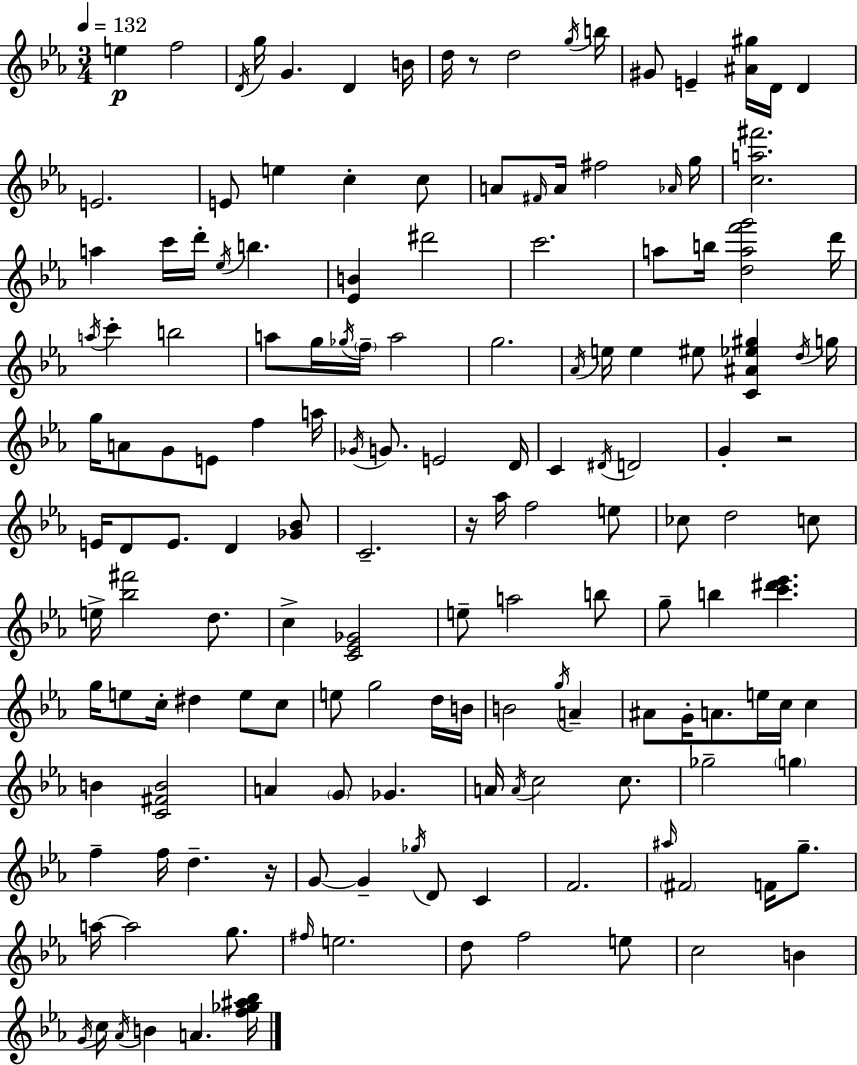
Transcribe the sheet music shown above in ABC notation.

X:1
T:
M:3/4
L:1/8
Q:1/4=132
K:Cm
!p!=e2 f4 | {/D/2} g/2 G3 D2 =B/2 | d/2 z d4 {/g/2} =b/2 | ^G !tenuto!=E2 [^A^g]/2 D/2 D2 |
=E6 | =E =e2 .c2 c | =A {^F/2} =A/2 ^f4 {_A/2} g/2 | [c=a^f']6 |
=a2 c'/2 .d'/2 {/e/2} =b3 | [E=B]2 ^d'4 | c'6 | =a =b/2 [d=af'g']4 d'/2 |
{/=a/2} .c'2 =b4 | =a g/2 {/_g/2} !tenuto!f/2 =a4 | g6 | {/A/2} =e/2 =e2 ^e [C^A_e^g]2 {/d/2} =g/2 |
g/2 =A G =E f2 =a/2 | {/_G/2} =G3/2 =E4 D/2 | C2 {/^D/2} =D4 | .G2 z4 |
=E/2 D =E3/2 D2 [_GB] | !tenuto!C6 | z/2 a/2 f4 =e | _c d4 =c |
!accent!=e/2 [b^f']4 d3/2 | !accent!c2 [CE_G]4 | !tenuto!=e =a4 =b | !tenuto!g =b2 [c'^d'e']3 |
g/2 =e .c/2 ^d2 =e c | =e g4 d/2 =B/2 | =B4 {/g/2} !tenuto!=A2 | ^A .G/2 =A3/2 =e/2 c/2 c2 |
=B2 [C^F=B]4 | =A2 G _G3 | =A/2 {/=A/2} c4 c3/2 | !tenuto!_g4 =g2 |
!tenuto!f2 f/2 !tenuto!d3 z/2 | G- !tenuto!G2 {/_g/2} D C2 | F6 | {^a/2} ^F4 =F/2 !tenuto!g3/2 |
=a/2- =a4 g3/2 | {^f/2} =e6 | d f4 =e | c4 =B2 |
{/G/2} c/2 {/A/2} =B2 =A3 [f_g^a_b]/2 |]